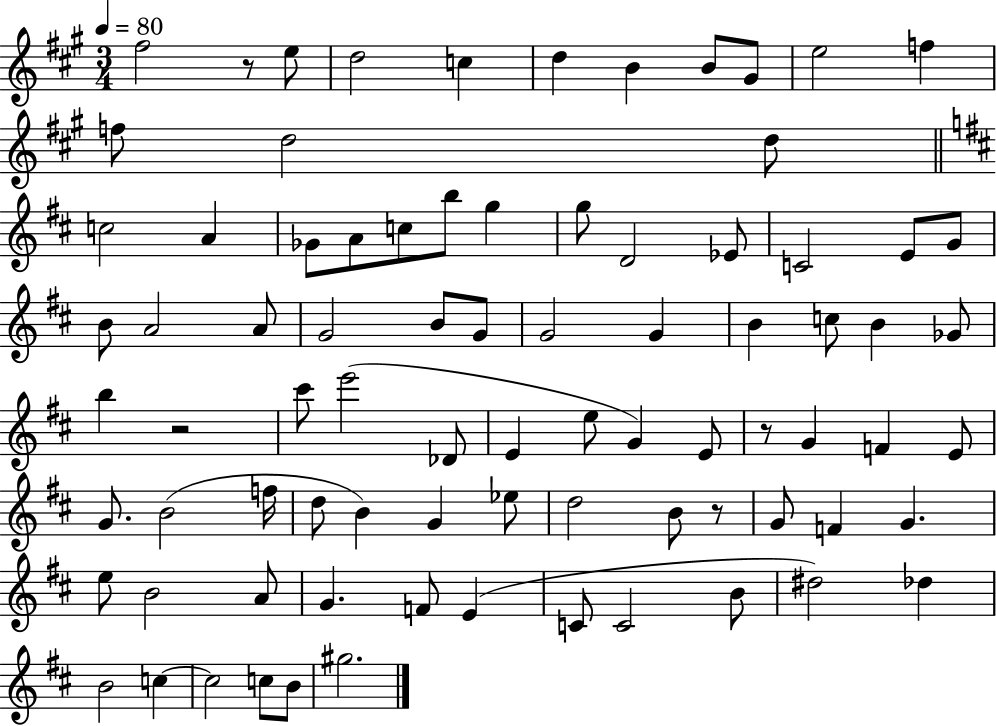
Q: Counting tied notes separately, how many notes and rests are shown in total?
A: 82